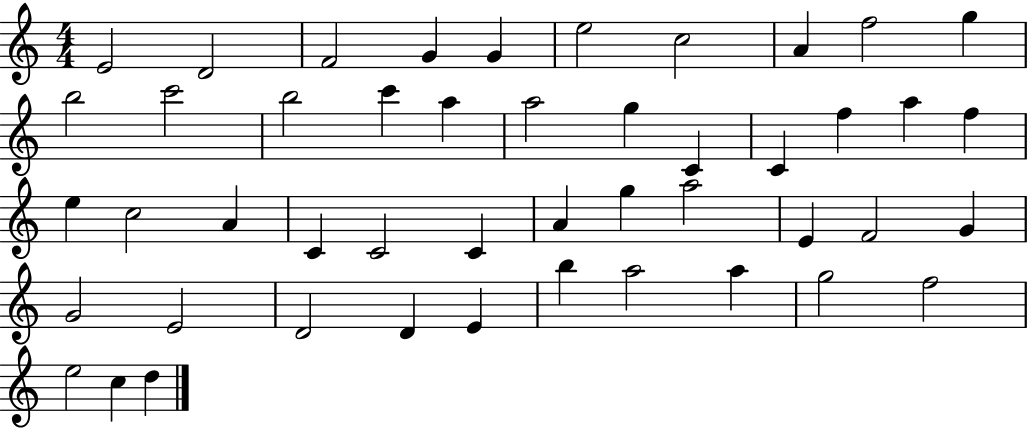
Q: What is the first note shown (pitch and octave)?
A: E4